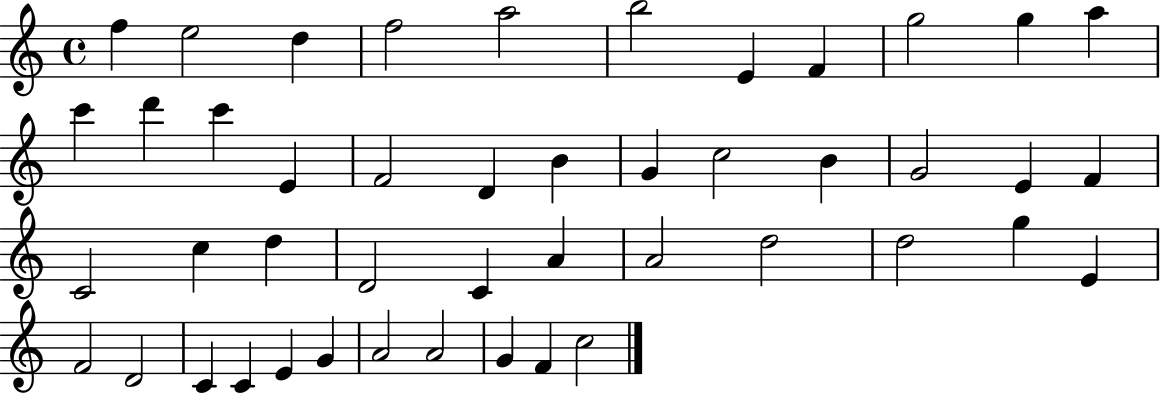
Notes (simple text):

F5/q E5/h D5/q F5/h A5/h B5/h E4/q F4/q G5/h G5/q A5/q C6/q D6/q C6/q E4/q F4/h D4/q B4/q G4/q C5/h B4/q G4/h E4/q F4/q C4/h C5/q D5/q D4/h C4/q A4/q A4/h D5/h D5/h G5/q E4/q F4/h D4/h C4/q C4/q E4/q G4/q A4/h A4/h G4/q F4/q C5/h